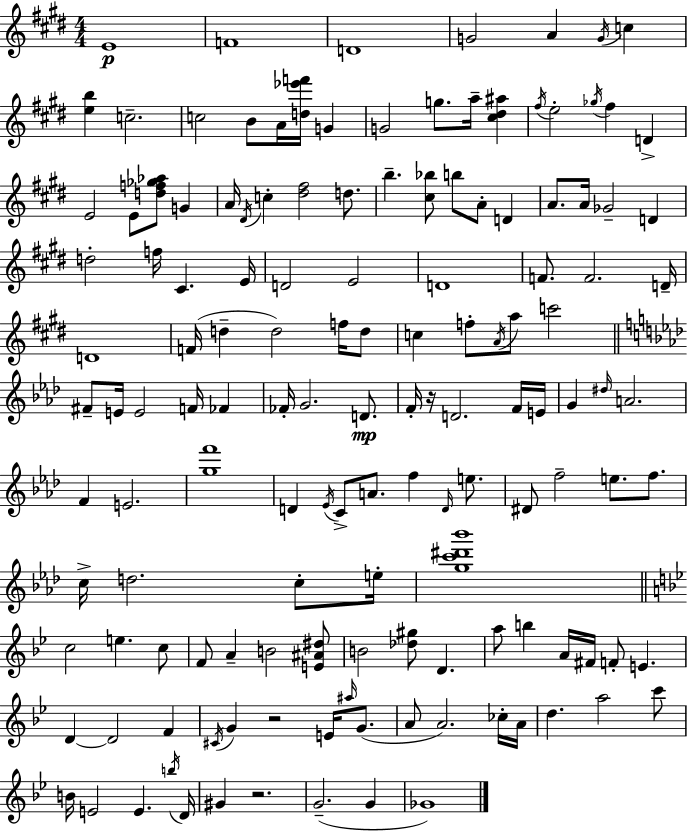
X:1
T:
M:4/4
L:1/8
K:E
!p!E8 | =F8 | =D8 | =G4 A2 {/=G/2} =c2 |
[eb]2 !tenuto!=c6 | =c4 B A/2 [=d_e'=f']/2 =G2 | =G4 =g3/2 !tenuto!a/2 [cd^a]2 | {/f/2} .e4 {/_g/2} f2 !accent!=D2 |
E4 E [=d=f_g_a] =G2 | A/2 {/D/2} .=c2 [df]4 =d3/2 | !tenuto!b3 [c_b] =b .A =D2 | A3/2 A/2 !tenuto!_G4 =D2 |
.=d4 =f/2 C3 E/2 | =D4 E4 | =D8 | =F3/2 =F6 !tenuto!=D/2 |
=D8 | (=F/2 !tenuto!=d2 =d4) =f/2 =d | =c2 .=f {/A/2} a =c'4 ||
K:Ab
!tenuto!^F =E/2 =E4 =F/2 _F2 | ._F/2 G6 !mp!=D3/2 | .F/2 z/2 =D6 F/2 =E/2 | G2 {^d/2} =A6 |
F2 =E6 | [gf']8 | =D2 {/E/2} !accent!C =A3/2 f2 {=D/2} =e3/2 | ^D !tenuto!f4 =e3/2 f3/2 |
!accent!c/2 =d6 .c .=e/2 | [gc'^d'b']8 ||
K:Bb
c4 =e3 c | F !tenuto!A2 =B4 [=E^A^d] | =B4 [_d^g] =D3 | a =b2 A/2 ^F/2 .=F =E3 |
D2- D4 F2 | {/^C/2} G2 z4 =E/2 {^a/2} (G3/2 | A A6) ._c/2 A/2 | d3 a4 c' |
=B/2 =E4 =E3 {/=b/2} D/2 | ^G2 z6 | (!tenuto!G6 G2 | _G8) |]